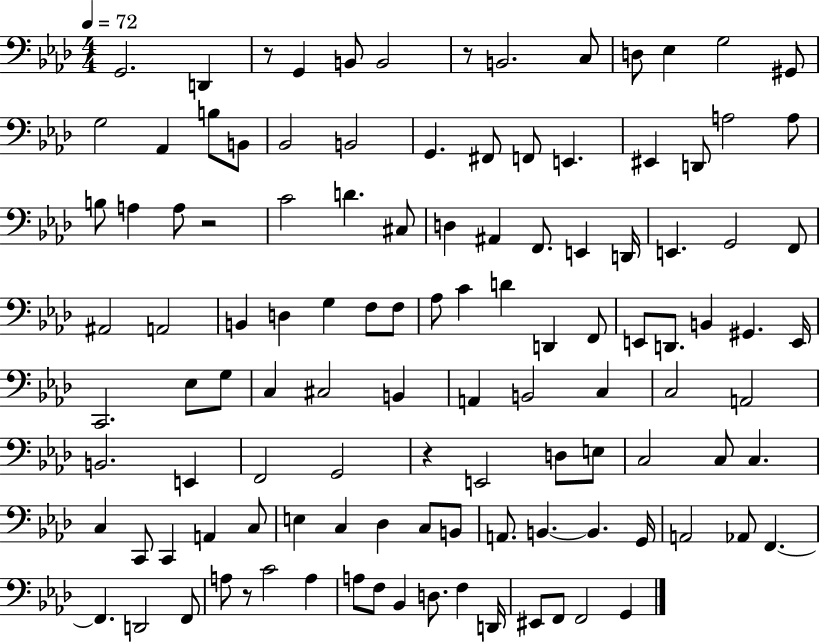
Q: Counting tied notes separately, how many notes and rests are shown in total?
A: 115